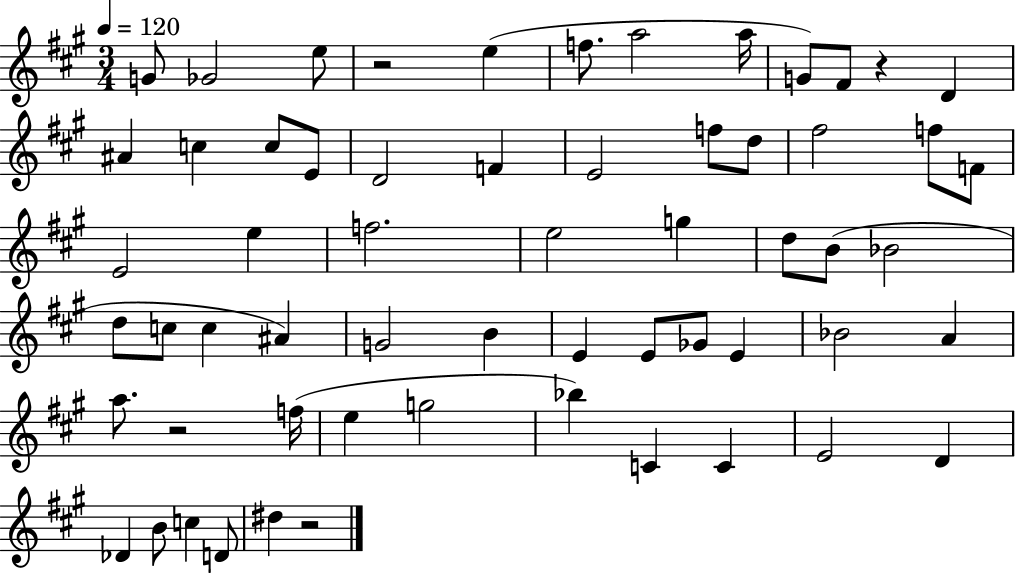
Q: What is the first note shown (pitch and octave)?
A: G4